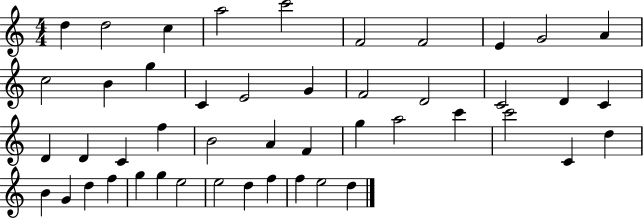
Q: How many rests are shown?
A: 0